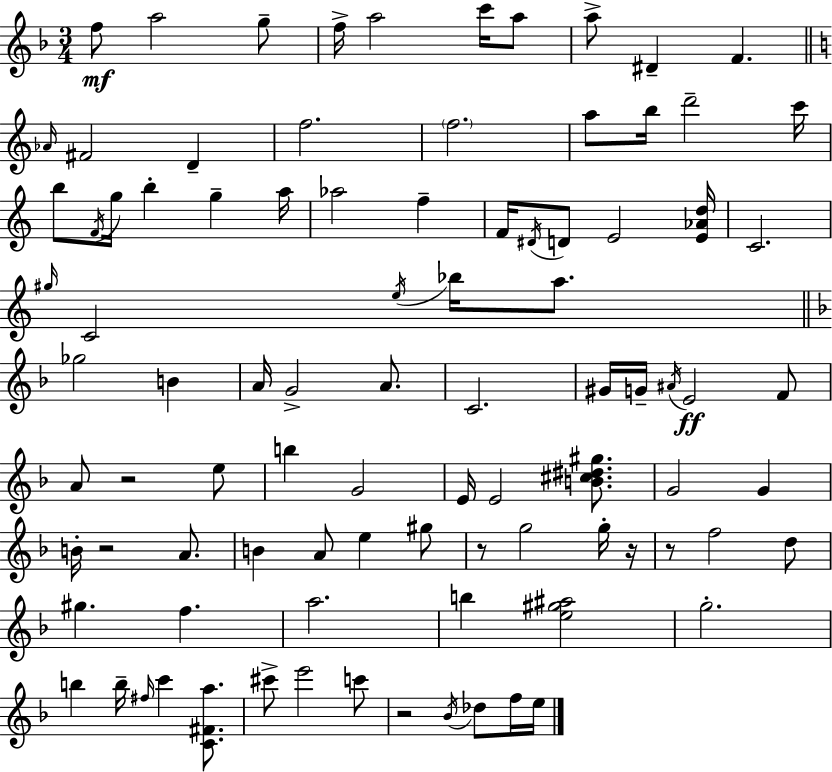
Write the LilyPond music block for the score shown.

{
  \clef treble
  \numericTimeSignature
  \time 3/4
  \key d \minor
  f''8\mf a''2 g''8-- | f''16-> a''2 c'''16 a''8 | a''8-> dis'4-- f'4. | \bar "||" \break \key c \major \grace { aes'16 } fis'2 d'4-- | f''2. | \parenthesize f''2. | a''8 b''16 d'''2-- c'''16 | \break b''8 \acciaccatura { f'16 } g''16 b''4-. g''4-- a''16 | aes''2 f''4-- | f'16 \acciaccatura { dis'16 } d'8 e'2 <e' aes' d''>16 | c'2. | \break \grace { gis''16 } c'2 \acciaccatura { e''16 } bes''16 a''8. | \bar "||" \break \key f \major ges''2 b'4 | a'16 g'2-> a'8. | c'2. | gis'16 g'16-- \acciaccatura { ais'16 }\ff e'2 f'8 | \break a'8 r2 e''8 | b''4 g'2 | e'16 e'2 <b' cis'' dis'' gis''>8. | g'2 g'4 | \break b'16-. r2 a'8. | b'4 a'8 e''4 gis''8 | r8 g''2 g''16-. r16 | r8 f''2 d''8 | \break gis''4. f''4. | a''2. | b''4 <e'' gis'' ais''>2 | g''2.-. | \break b''4 b''16-- \grace { fis''16 } c'''4 <c' fis' a''>8. | cis'''8-> e'''2 c'''8 | r2 \acciaccatura { bes'16 } des''8 f''16 e''16 | \bar "|."
}